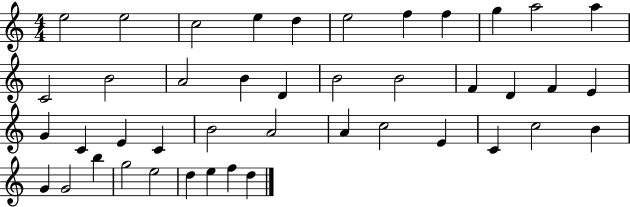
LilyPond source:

{
  \clef treble
  \numericTimeSignature
  \time 4/4
  \key c \major
  e''2 e''2 | c''2 e''4 d''4 | e''2 f''4 f''4 | g''4 a''2 a''4 | \break c'2 b'2 | a'2 b'4 d'4 | b'2 b'2 | f'4 d'4 f'4 e'4 | \break g'4 c'4 e'4 c'4 | b'2 a'2 | a'4 c''2 e'4 | c'4 c''2 b'4 | \break g'4 g'2 b''4 | g''2 e''2 | d''4 e''4 f''4 d''4 | \bar "|."
}